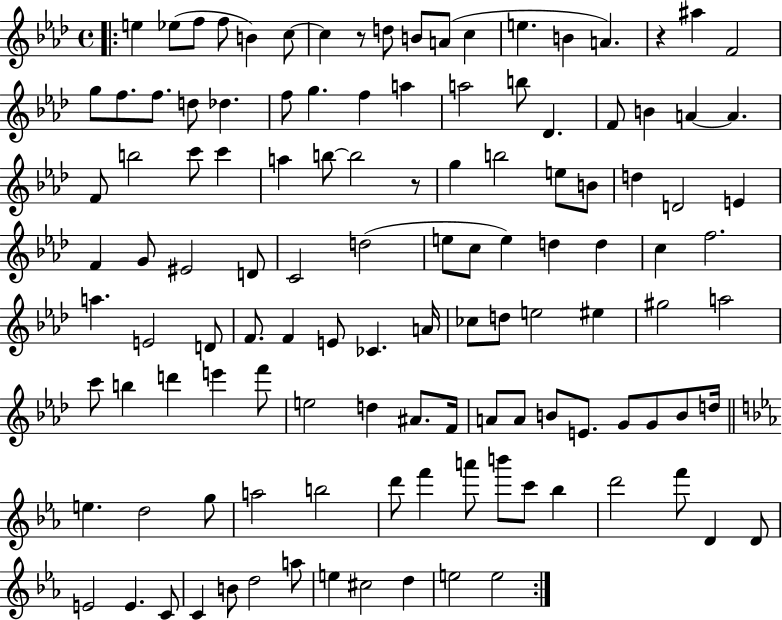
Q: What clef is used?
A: treble